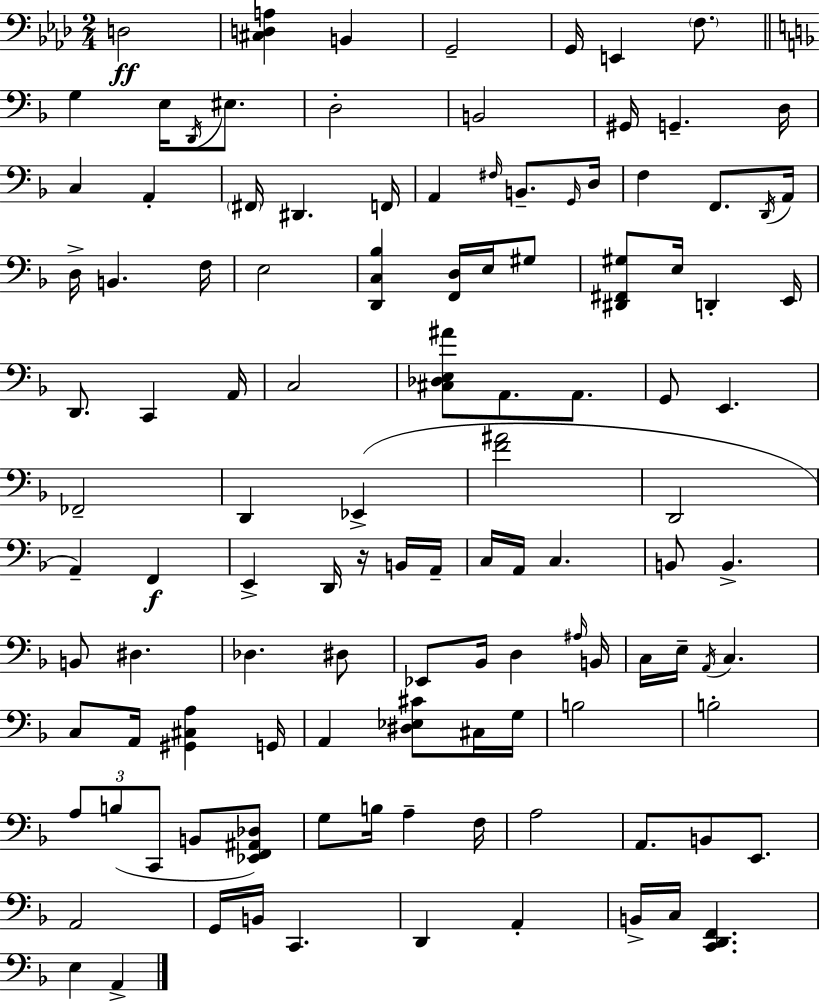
D3/h [C#3,D3,A3]/q B2/q G2/h G2/s E2/q F3/e. G3/q E3/s {D2/s} E#3/e. D3/h B2/h G#2/s G2/q. D3/s C3/q A2/q F#2/s D#2/q. F2/s A2/q {F#3/s} B2/e. {G2/s} D3/s F3/q F2/e. {D2/s} A2/s D3/s B2/q. F3/s E3/h [D2,C3,Bb3]/q [F2,D3]/s E3/s G#3/e [D#2,F#2,G#3]/e E3/s D2/q E2/s D2/e. C2/q A2/s C3/h [C#3,Db3,E3,A#4]/e A2/e. A2/e. G2/e E2/q. Fb2/h D2/q Eb2/q [F4,A#4]/h D2/h A2/q F2/q E2/q D2/s R/s B2/s A2/s C3/s A2/s C3/q. B2/e B2/q. B2/e D#3/q. Db3/q. D#3/e Eb2/e Bb2/s D3/q {A#3/s} B2/s C3/s E3/s {A2/s} C3/q. C3/e A2/s [G#2,C#3,A3]/q G2/s A2/q [D#3,Eb3,C#4]/e C#3/s G3/s B3/h B3/h 3(A3/e B3/e C2/e) B2/e [Eb2,F2,A#2,Db3]/e G3/e B3/s A3/q F3/s A3/h A2/e. B2/e E2/e. A2/h G2/s B2/s C2/q. D2/q A2/q B2/s C3/s [C2,D2,F2]/q. E3/q A2/q